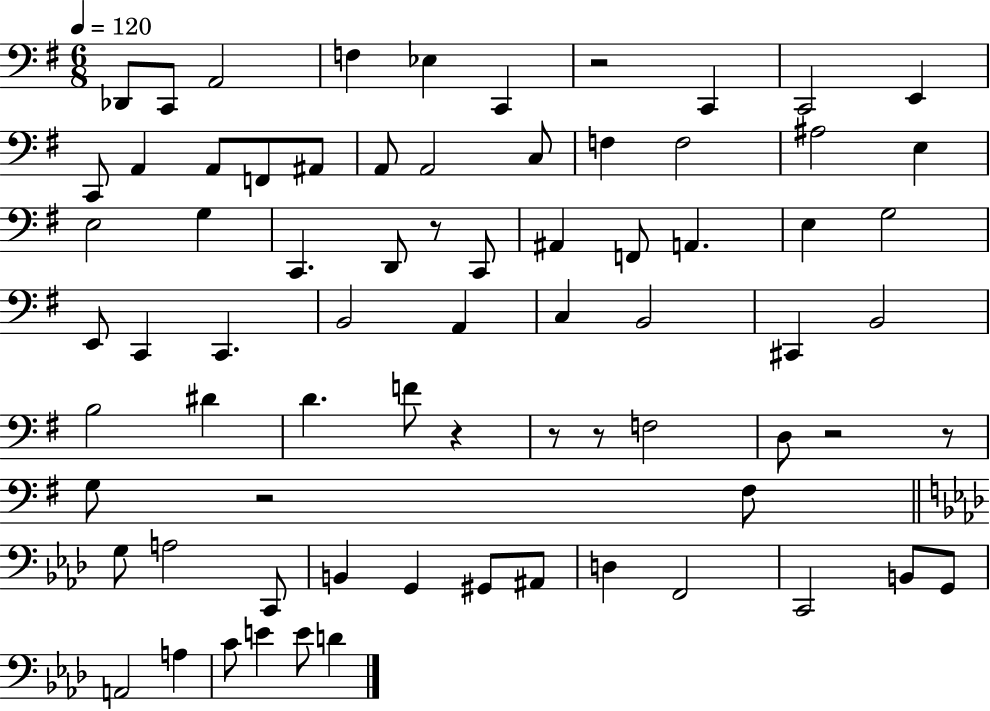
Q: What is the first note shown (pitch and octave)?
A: Db2